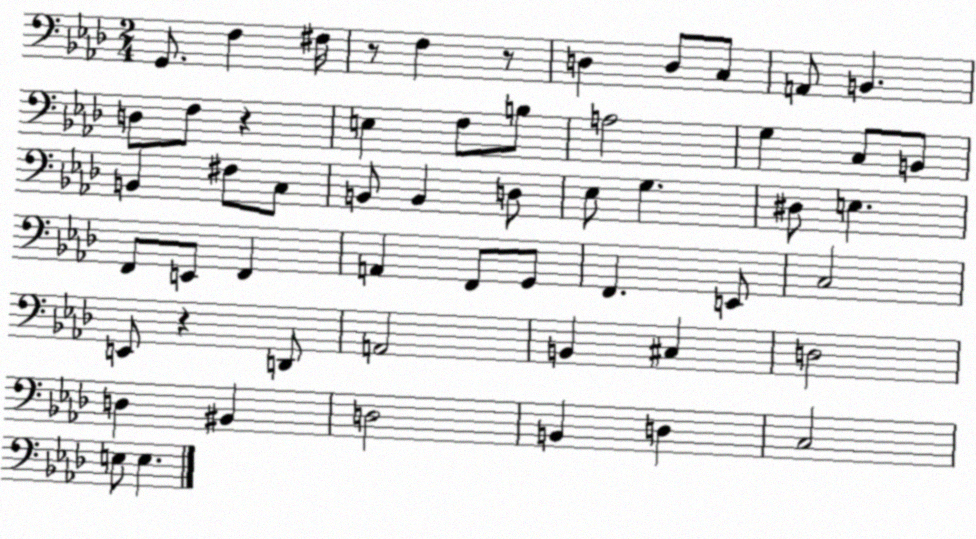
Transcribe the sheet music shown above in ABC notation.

X:1
T:
M:2/4
L:1/8
K:Ab clef=bass
G,,3/2 F,2 ^F,/2 | z F,2 z | =D,2 =D, C, | =A,, =B,,3 |
=D, F, z2 | =E,2 F, =B, | =A,4 | G,2 C, =B,, |
=B,,2 ^F, C, | =B,, =B,,2 =D, | E, G,3 | ^D, =E,3 |
F,, =E,, F,,2 | =A,,2 F,, G,, | F,,3 =E,, | C,4 |
=E,, z2 =D,, | =A,,4 | =B,,2 ^C,2 | =D,4 |
=D,2 ^B,,2 | =D,4 | =B,,2 =D,2 | C,4 |
=E, =E,3 |]